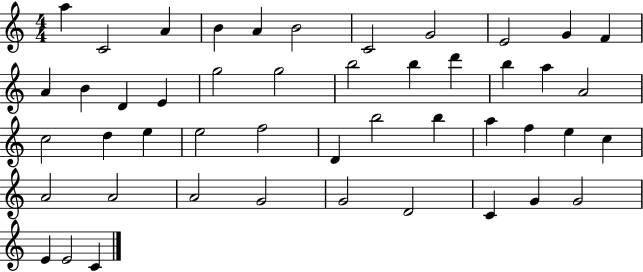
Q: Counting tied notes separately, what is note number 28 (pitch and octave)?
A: F5